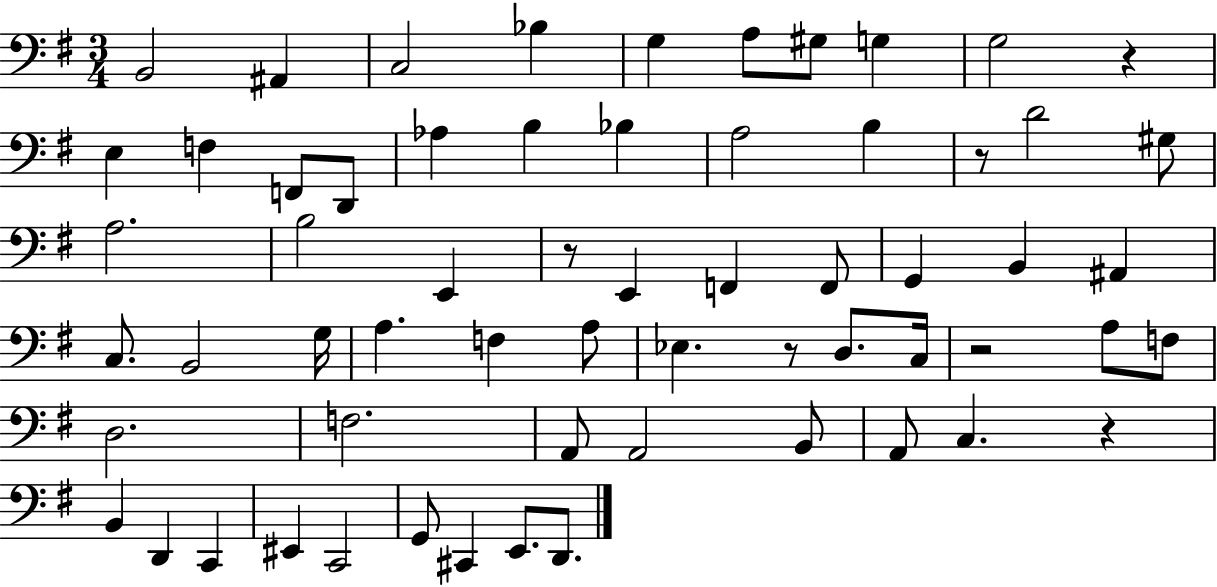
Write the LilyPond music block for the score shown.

{
  \clef bass
  \numericTimeSignature
  \time 3/4
  \key g \major
  b,2 ais,4 | c2 bes4 | g4 a8 gis8 g4 | g2 r4 | \break e4 f4 f,8 d,8 | aes4 b4 bes4 | a2 b4 | r8 d'2 gis8 | \break a2. | b2 e,4 | r8 e,4 f,4 f,8 | g,4 b,4 ais,4 | \break c8. b,2 g16 | a4. f4 a8 | ees4. r8 d8. c16 | r2 a8 f8 | \break d2. | f2. | a,8 a,2 b,8 | a,8 c4. r4 | \break b,4 d,4 c,4 | eis,4 c,2 | g,8 cis,4 e,8. d,8. | \bar "|."
}